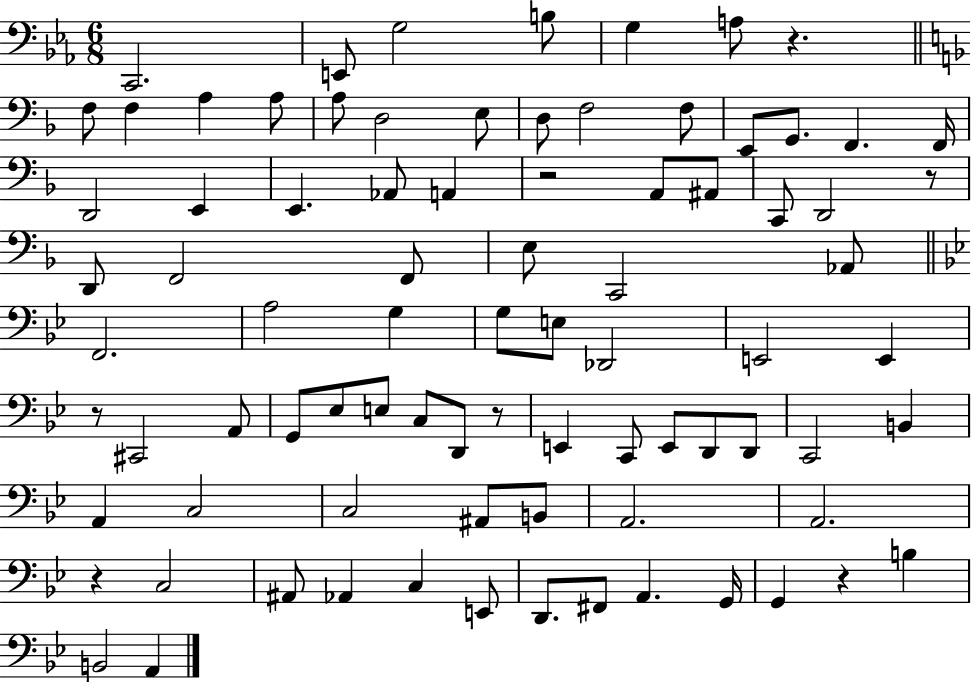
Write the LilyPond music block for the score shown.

{
  \clef bass
  \numericTimeSignature
  \time 6/8
  \key ees \major
  c,2. | e,8 g2 b8 | g4 a8 r4. | \bar "||" \break \key f \major f8 f4 a4 a8 | a8 d2 e8 | d8 f2 f8 | e,8 g,8. f,4. f,16 | \break d,2 e,4 | e,4. aes,8 a,4 | r2 a,8 ais,8 | c,8 d,2 r8 | \break d,8 f,2 f,8 | e8 c,2 aes,8 | \bar "||" \break \key bes \major f,2. | a2 g4 | g8 e8 des,2 | e,2 e,4 | \break r8 cis,2 a,8 | g,8 ees8 e8 c8 d,8 r8 | e,4 c,8 e,8 d,8 d,8 | c,2 b,4 | \break a,4 c2 | c2 ais,8 b,8 | a,2. | a,2. | \break r4 c2 | ais,8 aes,4 c4 e,8 | d,8. fis,8 a,4. g,16 | g,4 r4 b4 | \break b,2 a,4 | \bar "|."
}